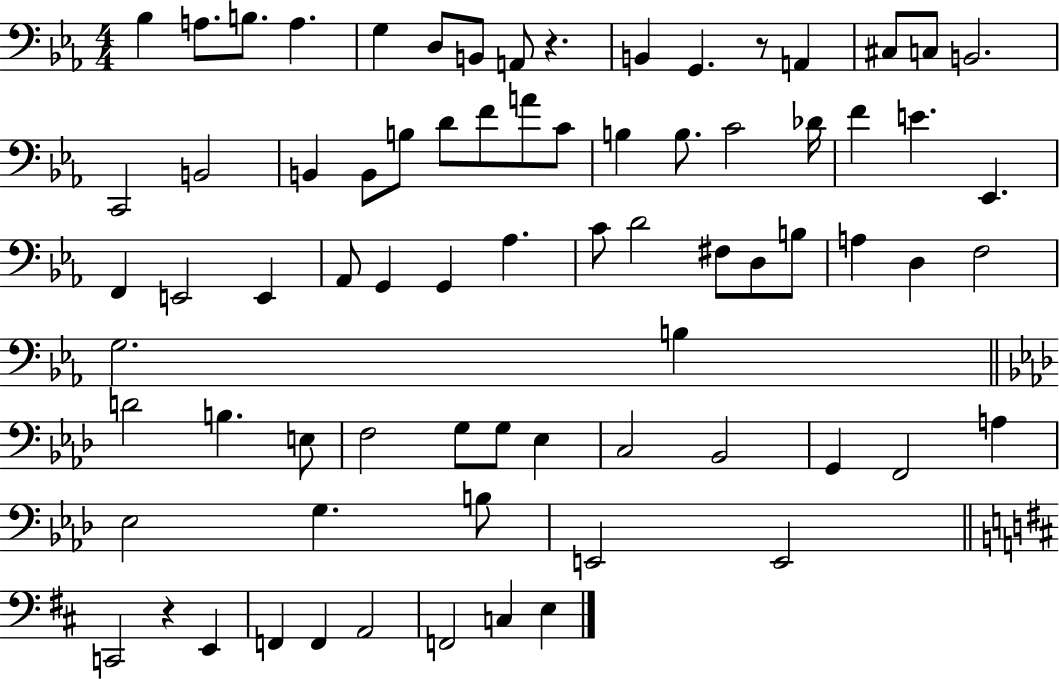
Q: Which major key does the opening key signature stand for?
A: Eb major